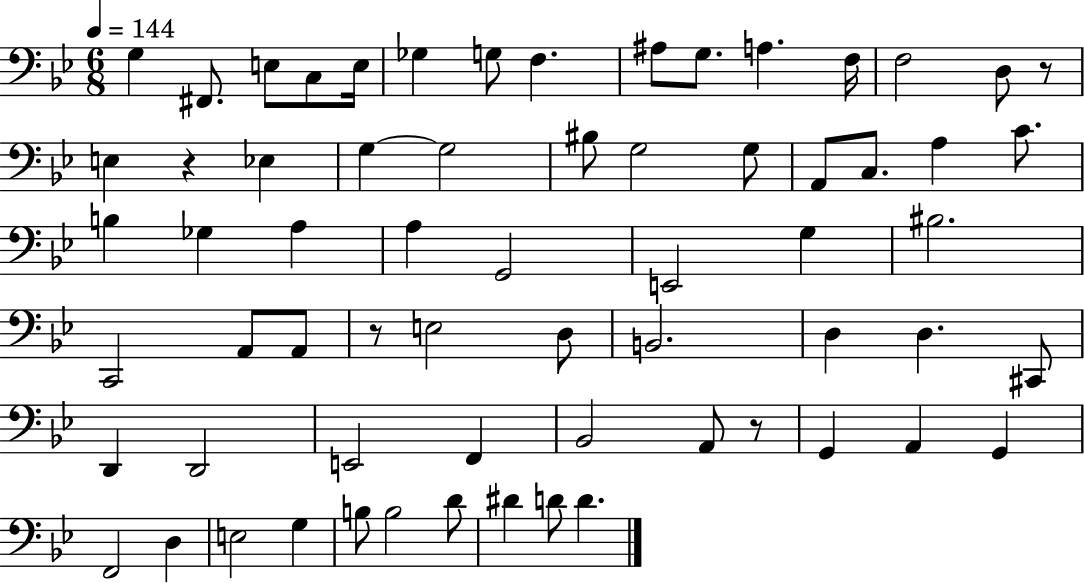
{
  \clef bass
  \numericTimeSignature
  \time 6/8
  \key bes \major
  \tempo 4 = 144
  g4 fis,8. e8 c8 e16 | ges4 g8 f4. | ais8 g8. a4. f16 | f2 d8 r8 | \break e4 r4 ees4 | g4~ g2 | bis8 g2 g8 | a,8 c8. a4 c'8. | \break b4 ges4 a4 | a4 g,2 | e,2 g4 | bis2. | \break c,2 a,8 a,8 | r8 e2 d8 | b,2. | d4 d4. cis,8 | \break d,4 d,2 | e,2 f,4 | bes,2 a,8 r8 | g,4 a,4 g,4 | \break f,2 d4 | e2 g4 | b8 b2 d'8 | dis'4 d'8 d'4. | \break \bar "|."
}